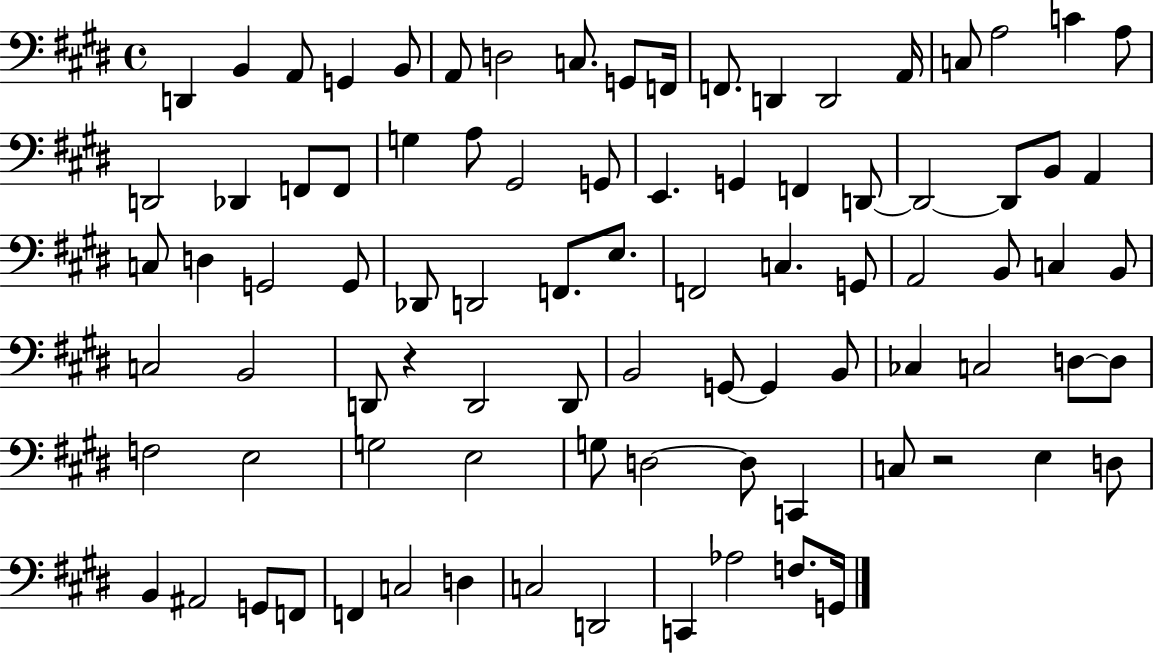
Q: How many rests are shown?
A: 2